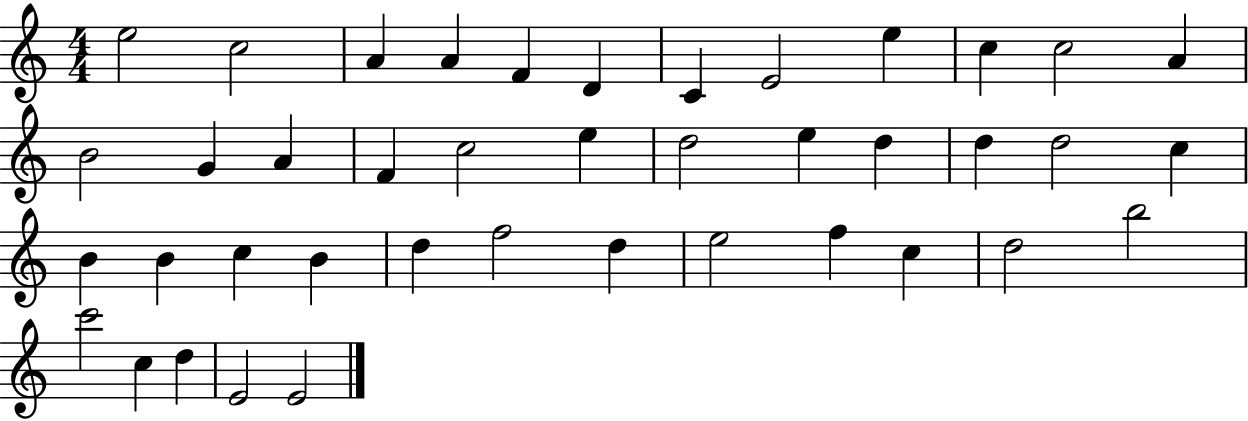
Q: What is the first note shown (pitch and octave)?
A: E5